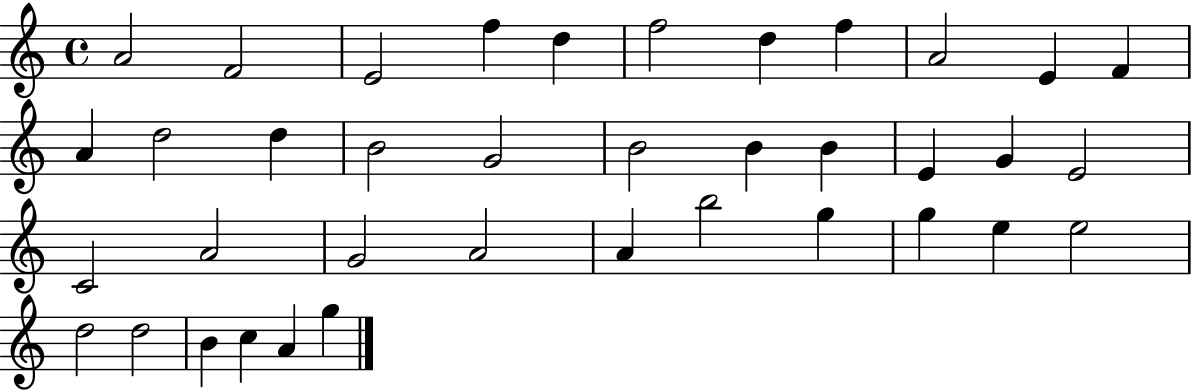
X:1
T:
M:C
L:1/8
K:C
A4 F4 | E4 f2 d2 | f4 d2 f2 | A4 E2 F2 |
A2 d4 d2 | B4 G4 | B4 B2 B2 | E2 G2 E4 |
C4 A4 | G4 A4 | A2 b4 g2 | g2 e2 e4 |
d4 d4 | B2 c2 A2 g2 |]